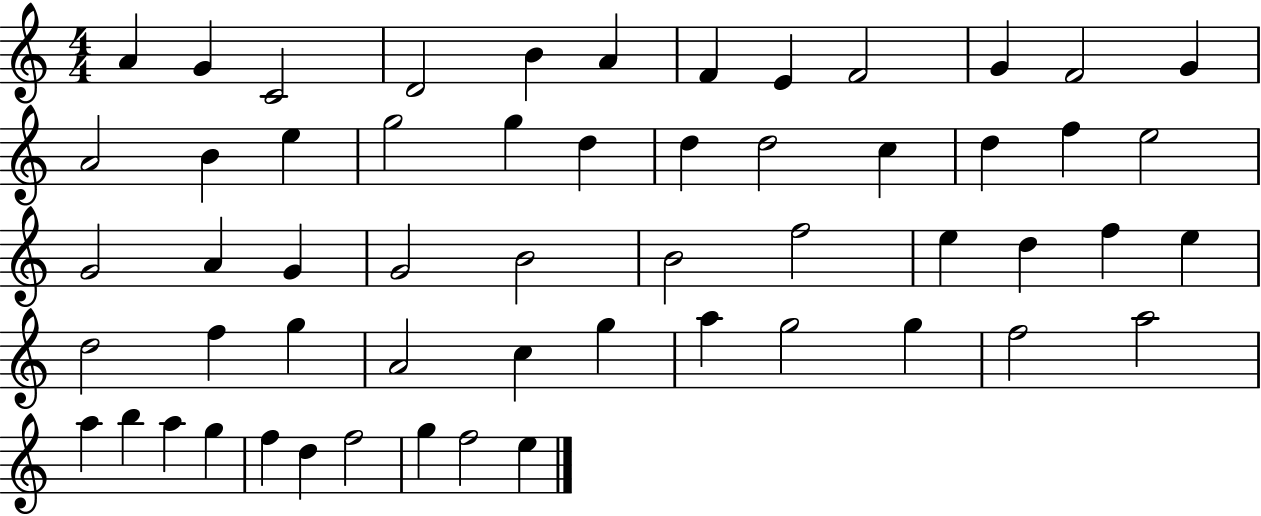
X:1
T:
M:4/4
L:1/8
K:C
A2 G2 C4 | D4 B2 A2 | F2 E2 F4 | G2 F4 G2 |
A4 B2 e2 | g4 g2 d2 | d2 d4 c2 | d2 f2 e4 |
G4 A2 G2 | G4 B4 | B4 f4 | e2 d2 f2 e2 |
d4 f2 g2 | A4 c2 g2 | a2 g4 g2 | f4 a4 |
a2 b2 a2 g2 | f2 d2 f4 | g2 f4 e2 |]